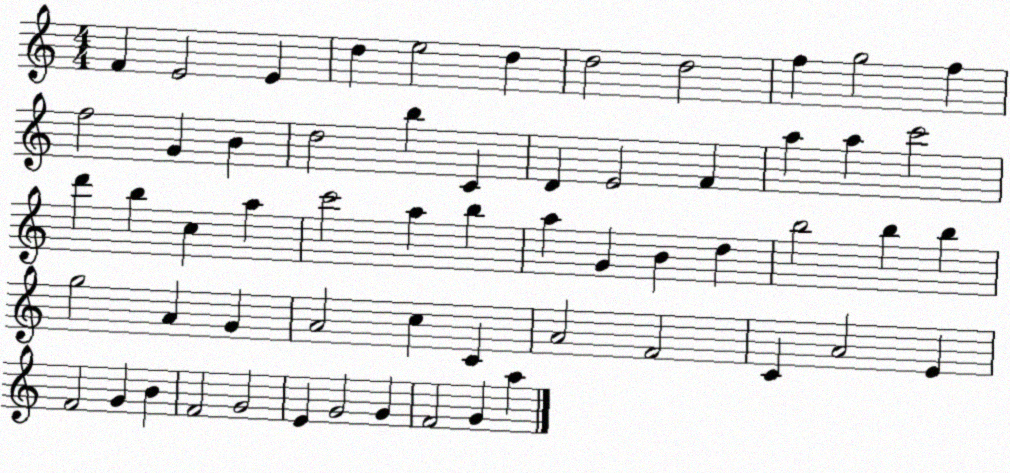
X:1
T:
M:4/4
L:1/8
K:C
F2 E4 E2 | d2 e4 d2 | d4 d4 | f2 g4 f2 |
f4 G2 B2 | d4 b2 C2 | D2 E4 F2 | a2 a2 c'4 |
d'2 b2 c2 a2 | c'4 a2 b2 | a2 G2 B2 d2 | b4 b2 b2 |
g4 A2 G2 | A4 c2 C2 | A4 F4 | C2 A4 E2 |
F4 G2 B2 | F4 G4 | E2 G4 G2 | F4 G2 a2 |]